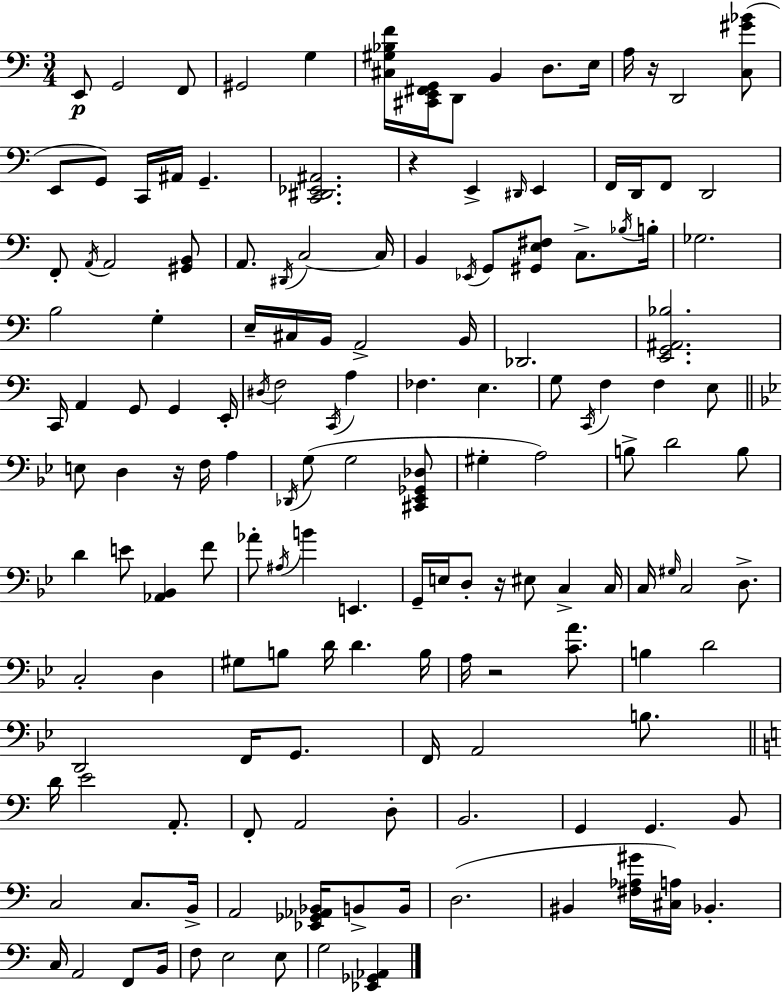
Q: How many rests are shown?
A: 5